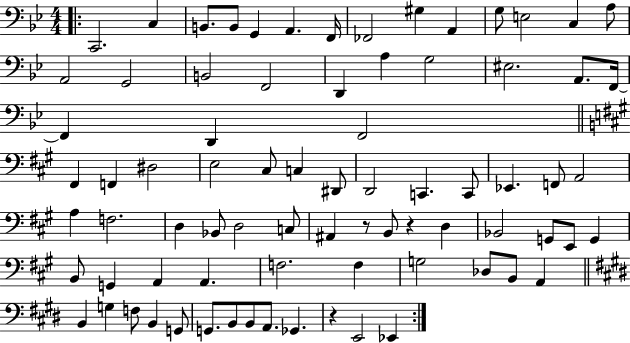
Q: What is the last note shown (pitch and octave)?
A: Eb2